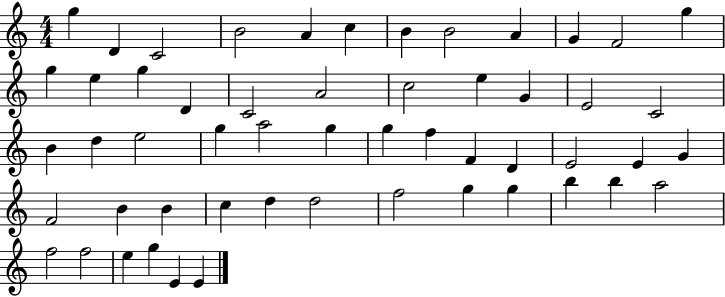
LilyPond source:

{
  \clef treble
  \numericTimeSignature
  \time 4/4
  \key c \major
  g''4 d'4 c'2 | b'2 a'4 c''4 | b'4 b'2 a'4 | g'4 f'2 g''4 | \break g''4 e''4 g''4 d'4 | c'2 a'2 | c''2 e''4 g'4 | e'2 c'2 | \break b'4 d''4 e''2 | g''4 a''2 g''4 | g''4 f''4 f'4 d'4 | e'2 e'4 g'4 | \break f'2 b'4 b'4 | c''4 d''4 d''2 | f''2 g''4 g''4 | b''4 b''4 a''2 | \break f''2 f''2 | e''4 g''4 e'4 e'4 | \bar "|."
}